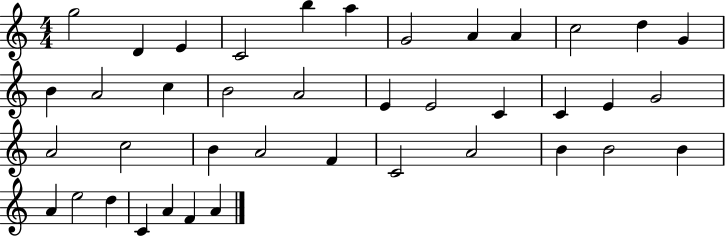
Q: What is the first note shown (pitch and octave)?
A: G5